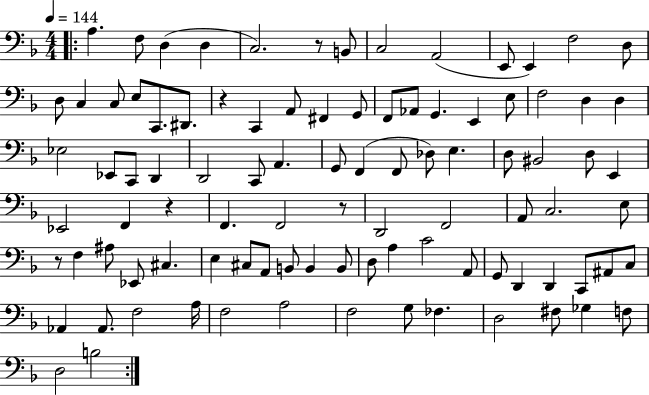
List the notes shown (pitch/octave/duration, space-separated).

A3/q. F3/e D3/q D3/q C3/h. R/e B2/e C3/h A2/h E2/e E2/q F3/h D3/e D3/e C3/q C3/e E3/e C2/e. D#2/e. R/q C2/q A2/e F#2/q G2/e F2/e Ab2/e G2/q. E2/q E3/e F3/h D3/q D3/q Eb3/h Eb2/e C2/e D2/q D2/h C2/e A2/q. G2/e F2/q F2/e Db3/e E3/q. D3/e B#2/h D3/e E2/q Eb2/h F2/q R/q F2/q. F2/h R/e D2/h F2/h A2/e C3/h. E3/e R/e F3/q A#3/e Eb2/e C#3/q. E3/q C#3/e A2/e B2/e B2/q B2/e D3/e A3/q C4/h A2/e G2/e D2/q D2/q C2/e A#2/e C3/e Ab2/q Ab2/e. F3/h A3/s F3/h A3/h F3/h G3/e Fb3/q. D3/h F#3/e Gb3/q F3/e D3/h B3/h